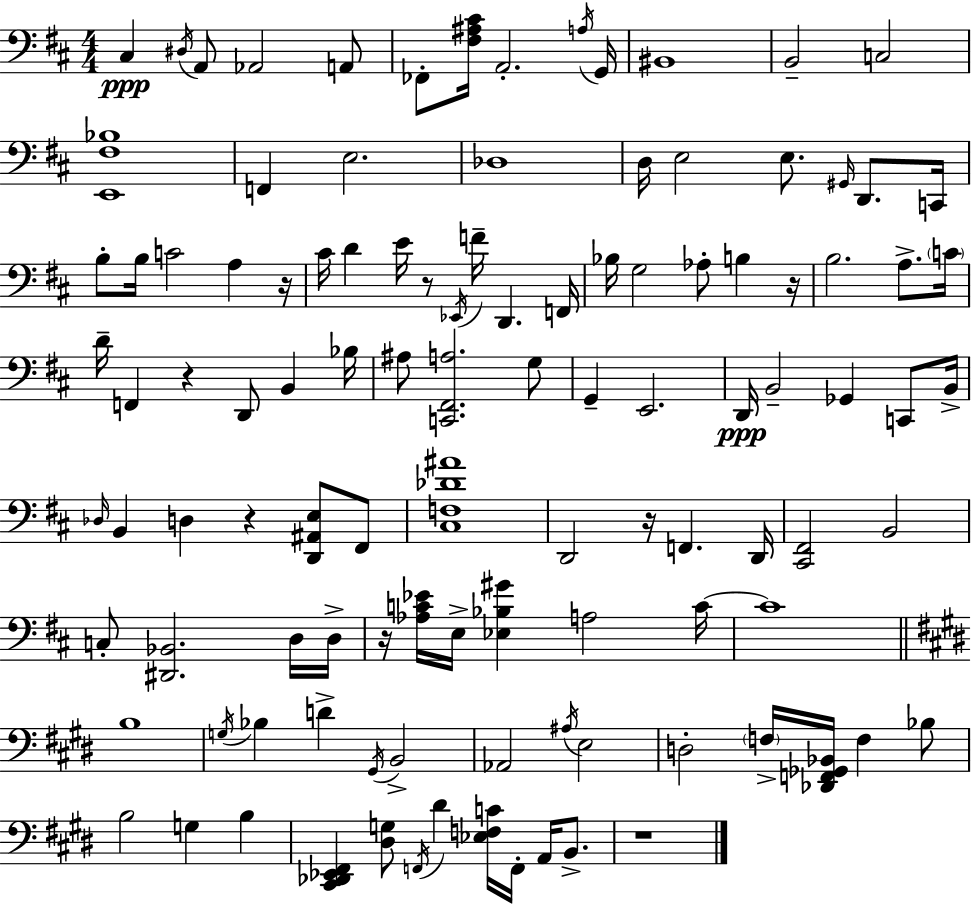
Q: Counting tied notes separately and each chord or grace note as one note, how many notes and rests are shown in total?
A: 110